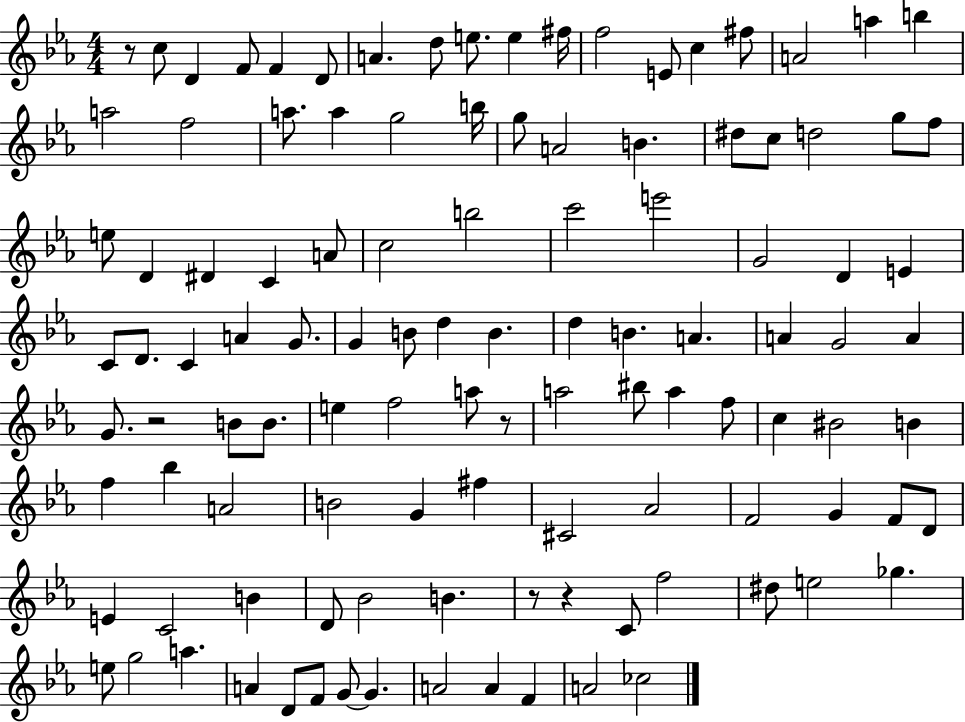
R/e C5/e D4/q F4/e F4/q D4/e A4/q. D5/e E5/e. E5/q F#5/s F5/h E4/e C5/q F#5/e A4/h A5/q B5/q A5/h F5/h A5/e. A5/q G5/h B5/s G5/e A4/h B4/q. D#5/e C5/e D5/h G5/e F5/e E5/e D4/q D#4/q C4/q A4/e C5/h B5/h C6/h E6/h G4/h D4/q E4/q C4/e D4/e. C4/q A4/q G4/e. G4/q B4/e D5/q B4/q. D5/q B4/q. A4/q. A4/q G4/h A4/q G4/e. R/h B4/e B4/e. E5/q F5/h A5/e R/e A5/h B#5/e A5/q F5/e C5/q B#4/h B4/q F5/q Bb5/q A4/h B4/h G4/q F#5/q C#4/h Ab4/h F4/h G4/q F4/e D4/e E4/q C4/h B4/q D4/e Bb4/h B4/q. R/e R/q C4/e F5/h D#5/e E5/h Gb5/q. E5/e G5/h A5/q. A4/q D4/e F4/e G4/e G4/q. A4/h A4/q F4/q A4/h Cb5/h